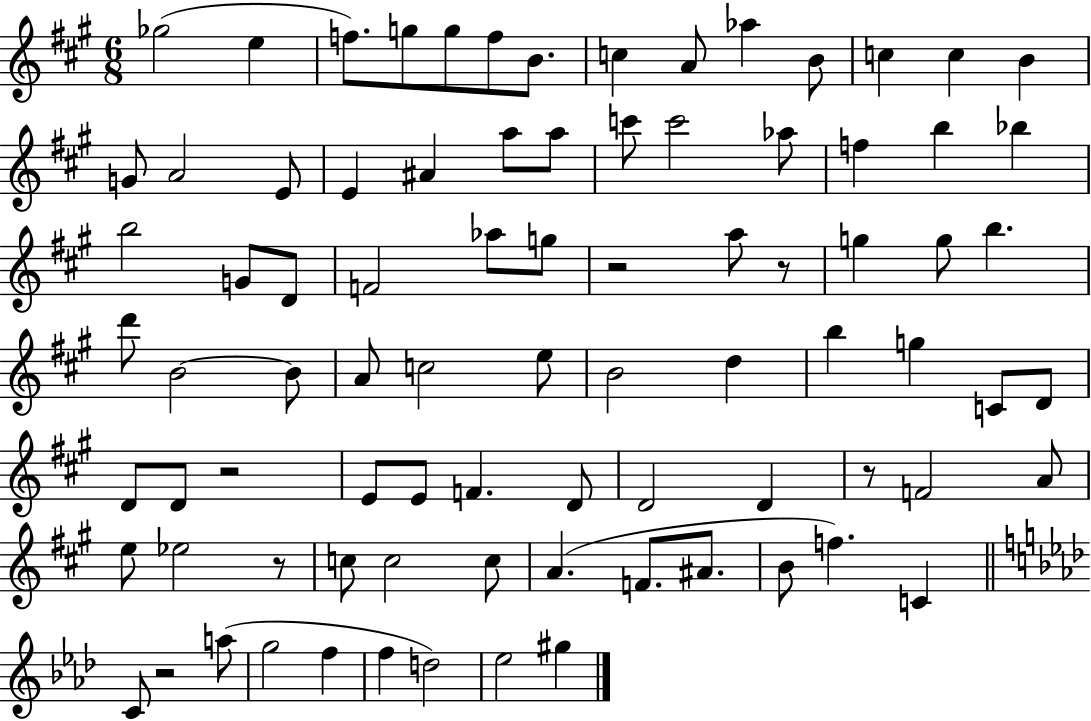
{
  \clef treble
  \numericTimeSignature
  \time 6/8
  \key a \major
  ges''2( e''4 | f''8.) g''8 g''8 f''8 b'8. | c''4 a'8 aes''4 b'8 | c''4 c''4 b'4 | \break g'8 a'2 e'8 | e'4 ais'4 a''8 a''8 | c'''8 c'''2 aes''8 | f''4 b''4 bes''4 | \break b''2 g'8 d'8 | f'2 aes''8 g''8 | r2 a''8 r8 | g''4 g''8 b''4. | \break d'''8 b'2~ b'8 | a'8 c''2 e''8 | b'2 d''4 | b''4 g''4 c'8 d'8 | \break d'8 d'8 r2 | e'8 e'8 f'4. d'8 | d'2 d'4 | r8 f'2 a'8 | \break e''8 ees''2 r8 | c''8 c''2 c''8 | a'4.( f'8. ais'8. | b'8 f''4.) c'4 | \break \bar "||" \break \key f \minor c'8 r2 a''8( | g''2 f''4 | f''4 d''2) | ees''2 gis''4 | \break \bar "|."
}